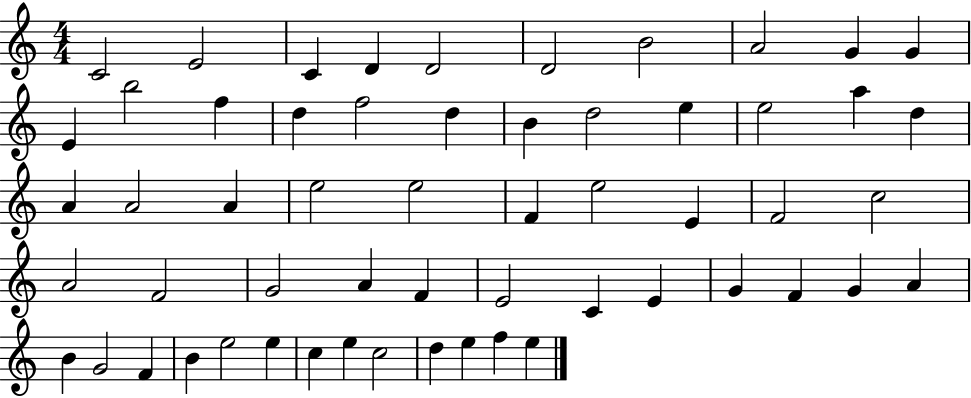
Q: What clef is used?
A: treble